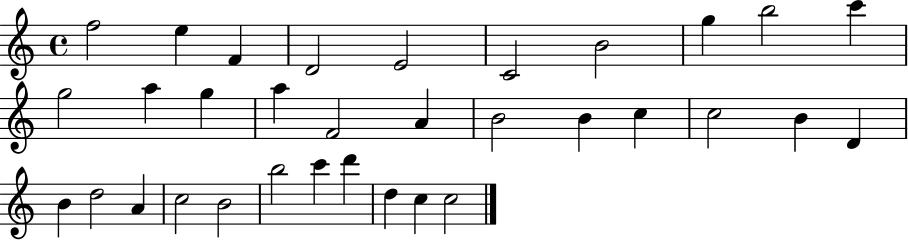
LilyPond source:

{
  \clef treble
  \time 4/4
  \defaultTimeSignature
  \key c \major
  f''2 e''4 f'4 | d'2 e'2 | c'2 b'2 | g''4 b''2 c'''4 | \break g''2 a''4 g''4 | a''4 f'2 a'4 | b'2 b'4 c''4 | c''2 b'4 d'4 | \break b'4 d''2 a'4 | c''2 b'2 | b''2 c'''4 d'''4 | d''4 c''4 c''2 | \break \bar "|."
}